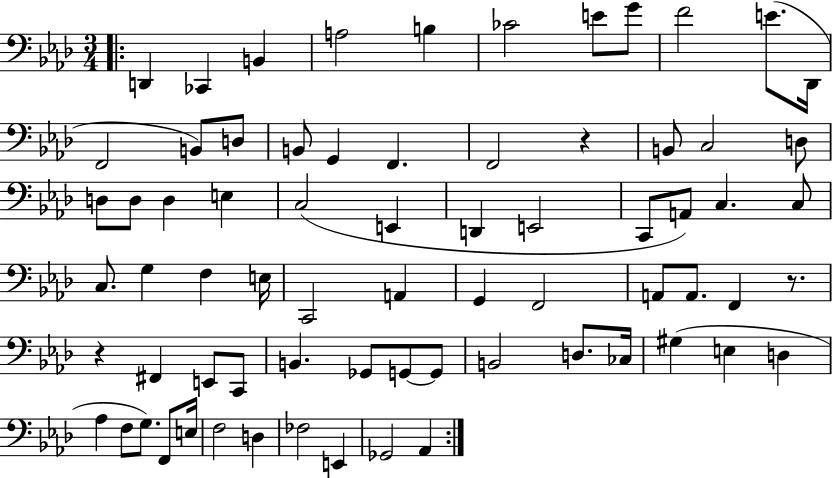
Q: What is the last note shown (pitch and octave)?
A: Ab2